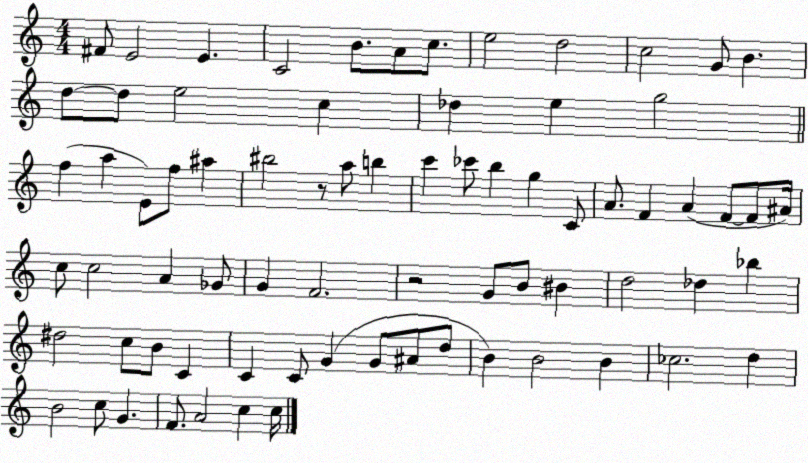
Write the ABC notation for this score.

X:1
T:
M:4/4
L:1/8
K:C
^F E4 E3 | C4 B3/2 A c3/2 | e4 d4 | c4 G B3 |
d- d e4 c2 | _d2 e2 g4 ||
K:C
(f2 a2 E) f ^a2 | ^b4 z a =b2 | c'2 _c' b2 g2 =C | A3/2 F2 (A2 F- F ^A/2) |
c c4 A2 _G | G2 F6 | z4 G B ^B2 | d4 _d2 _b2 |
^d4 c B C2 | C2 C (G2 G ^A d | B2) B4 B2 | _c6 d2 |
B4 c G3 | F3/2 A4 c2 c/2 |]